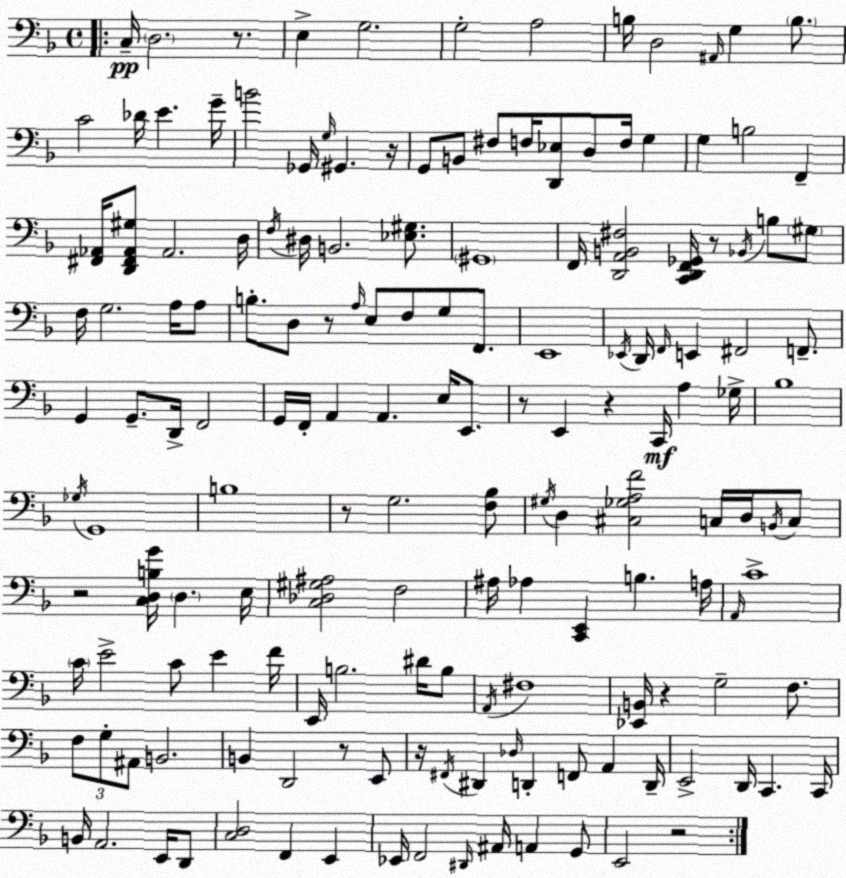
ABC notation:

X:1
T:
M:C
L:1/8
K:F clef=bass
|: !pp!!tenuto!C,/2 D,6 z3/2 | !accent!E,2 G,6 | .G,4 A,4 | =B,/2 D,4 {^A,,/2} G,2 =B,3/2 |
C4 _D/2 E3 !tenuto!G/2 | =B4 _G,,/2 {=G,/2} ^G,,3 z/2 | G,, =B,, ^F, =F,/2 [D,,_E,] D, =F,/2 G,2 | G,2 =B,4 !tenuto!F,,2 |
[^F,,_A,,]/2 [D,,^F,,_A,,^G,] _A,,6 D,/2 | {/F,/2} ^D,/2 =B,,6 [_E,^G,]3/2 | ^G,,8 | F,,/2 [D,,A,,=B,,^F,]4 [C,,D,,=F,,_G,,]/2 z {/_B,,/2} =B, ^G, |
F,/2 G,6 A,/2 A, | .=B,3/2 D, z {A,/2} E, F, G, F,,3/2 | E,,8 | {/_E,,/2} D,,/2 {F,,/2} =E,,2 ^F,,4 !tenuto!=F,,3/2 |
G,,2 !tenuto!G,,3/2 !accent!D,,/2 F,,4 | G,,/2 .F,,/2 A,,2 A,,3 E,/2 E,,3/2 | z E,,2 z2 !mf!C,,/2 A,2 !accent!_G,/2 | B,8 |
{/_G,/2} =G,,8 | =B,8 | z G,6 [F,B,] | {/^G,/2} D,2 [^C,_G,A,F]4 =C,/2 D,/2 {/=B,,/2} =C, |
z4 [C,D,=B,G]/2 D,3 E,/2 | [C,_D,^G,^A,]4 F,4 | ^A,/2 _A,2 [C,,E,,]2 =B,3 =A,/2 | {A,,/2} !accent!C8 |
C/2 !accent!E4 C E2 F/2 | E,,/2 =B,6 ^D/2 =B, | {/A,,/2} ^F,8 | [_E,,=B,,]/2 z2 !tenuto!G,4 F,3/2 |
(3F, .G, ^A,, =B,,6 | =B,,2 D,,4 z E,, | z/2 {/^F,,/2} ^D,,2 {_D,/2} .=D,,2 =F,, A,,2 !tenuto!=D,,/2 | !accent!E,,4 D,,/2 C,,3 C,,/2 |
=B,,/2 A,,6 E,,/2 D,, | [C,D,]4 F,,2 E,,2 | _E,,/2 F,,4 {^D,,/2} ^A,,/2 =A,,2 G,, | E,,4 z4 :|